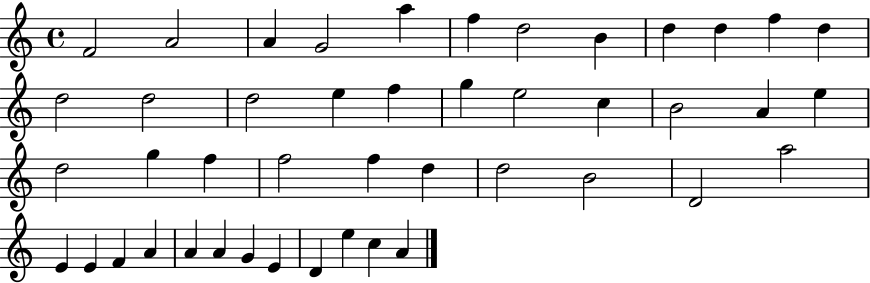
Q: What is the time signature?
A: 4/4